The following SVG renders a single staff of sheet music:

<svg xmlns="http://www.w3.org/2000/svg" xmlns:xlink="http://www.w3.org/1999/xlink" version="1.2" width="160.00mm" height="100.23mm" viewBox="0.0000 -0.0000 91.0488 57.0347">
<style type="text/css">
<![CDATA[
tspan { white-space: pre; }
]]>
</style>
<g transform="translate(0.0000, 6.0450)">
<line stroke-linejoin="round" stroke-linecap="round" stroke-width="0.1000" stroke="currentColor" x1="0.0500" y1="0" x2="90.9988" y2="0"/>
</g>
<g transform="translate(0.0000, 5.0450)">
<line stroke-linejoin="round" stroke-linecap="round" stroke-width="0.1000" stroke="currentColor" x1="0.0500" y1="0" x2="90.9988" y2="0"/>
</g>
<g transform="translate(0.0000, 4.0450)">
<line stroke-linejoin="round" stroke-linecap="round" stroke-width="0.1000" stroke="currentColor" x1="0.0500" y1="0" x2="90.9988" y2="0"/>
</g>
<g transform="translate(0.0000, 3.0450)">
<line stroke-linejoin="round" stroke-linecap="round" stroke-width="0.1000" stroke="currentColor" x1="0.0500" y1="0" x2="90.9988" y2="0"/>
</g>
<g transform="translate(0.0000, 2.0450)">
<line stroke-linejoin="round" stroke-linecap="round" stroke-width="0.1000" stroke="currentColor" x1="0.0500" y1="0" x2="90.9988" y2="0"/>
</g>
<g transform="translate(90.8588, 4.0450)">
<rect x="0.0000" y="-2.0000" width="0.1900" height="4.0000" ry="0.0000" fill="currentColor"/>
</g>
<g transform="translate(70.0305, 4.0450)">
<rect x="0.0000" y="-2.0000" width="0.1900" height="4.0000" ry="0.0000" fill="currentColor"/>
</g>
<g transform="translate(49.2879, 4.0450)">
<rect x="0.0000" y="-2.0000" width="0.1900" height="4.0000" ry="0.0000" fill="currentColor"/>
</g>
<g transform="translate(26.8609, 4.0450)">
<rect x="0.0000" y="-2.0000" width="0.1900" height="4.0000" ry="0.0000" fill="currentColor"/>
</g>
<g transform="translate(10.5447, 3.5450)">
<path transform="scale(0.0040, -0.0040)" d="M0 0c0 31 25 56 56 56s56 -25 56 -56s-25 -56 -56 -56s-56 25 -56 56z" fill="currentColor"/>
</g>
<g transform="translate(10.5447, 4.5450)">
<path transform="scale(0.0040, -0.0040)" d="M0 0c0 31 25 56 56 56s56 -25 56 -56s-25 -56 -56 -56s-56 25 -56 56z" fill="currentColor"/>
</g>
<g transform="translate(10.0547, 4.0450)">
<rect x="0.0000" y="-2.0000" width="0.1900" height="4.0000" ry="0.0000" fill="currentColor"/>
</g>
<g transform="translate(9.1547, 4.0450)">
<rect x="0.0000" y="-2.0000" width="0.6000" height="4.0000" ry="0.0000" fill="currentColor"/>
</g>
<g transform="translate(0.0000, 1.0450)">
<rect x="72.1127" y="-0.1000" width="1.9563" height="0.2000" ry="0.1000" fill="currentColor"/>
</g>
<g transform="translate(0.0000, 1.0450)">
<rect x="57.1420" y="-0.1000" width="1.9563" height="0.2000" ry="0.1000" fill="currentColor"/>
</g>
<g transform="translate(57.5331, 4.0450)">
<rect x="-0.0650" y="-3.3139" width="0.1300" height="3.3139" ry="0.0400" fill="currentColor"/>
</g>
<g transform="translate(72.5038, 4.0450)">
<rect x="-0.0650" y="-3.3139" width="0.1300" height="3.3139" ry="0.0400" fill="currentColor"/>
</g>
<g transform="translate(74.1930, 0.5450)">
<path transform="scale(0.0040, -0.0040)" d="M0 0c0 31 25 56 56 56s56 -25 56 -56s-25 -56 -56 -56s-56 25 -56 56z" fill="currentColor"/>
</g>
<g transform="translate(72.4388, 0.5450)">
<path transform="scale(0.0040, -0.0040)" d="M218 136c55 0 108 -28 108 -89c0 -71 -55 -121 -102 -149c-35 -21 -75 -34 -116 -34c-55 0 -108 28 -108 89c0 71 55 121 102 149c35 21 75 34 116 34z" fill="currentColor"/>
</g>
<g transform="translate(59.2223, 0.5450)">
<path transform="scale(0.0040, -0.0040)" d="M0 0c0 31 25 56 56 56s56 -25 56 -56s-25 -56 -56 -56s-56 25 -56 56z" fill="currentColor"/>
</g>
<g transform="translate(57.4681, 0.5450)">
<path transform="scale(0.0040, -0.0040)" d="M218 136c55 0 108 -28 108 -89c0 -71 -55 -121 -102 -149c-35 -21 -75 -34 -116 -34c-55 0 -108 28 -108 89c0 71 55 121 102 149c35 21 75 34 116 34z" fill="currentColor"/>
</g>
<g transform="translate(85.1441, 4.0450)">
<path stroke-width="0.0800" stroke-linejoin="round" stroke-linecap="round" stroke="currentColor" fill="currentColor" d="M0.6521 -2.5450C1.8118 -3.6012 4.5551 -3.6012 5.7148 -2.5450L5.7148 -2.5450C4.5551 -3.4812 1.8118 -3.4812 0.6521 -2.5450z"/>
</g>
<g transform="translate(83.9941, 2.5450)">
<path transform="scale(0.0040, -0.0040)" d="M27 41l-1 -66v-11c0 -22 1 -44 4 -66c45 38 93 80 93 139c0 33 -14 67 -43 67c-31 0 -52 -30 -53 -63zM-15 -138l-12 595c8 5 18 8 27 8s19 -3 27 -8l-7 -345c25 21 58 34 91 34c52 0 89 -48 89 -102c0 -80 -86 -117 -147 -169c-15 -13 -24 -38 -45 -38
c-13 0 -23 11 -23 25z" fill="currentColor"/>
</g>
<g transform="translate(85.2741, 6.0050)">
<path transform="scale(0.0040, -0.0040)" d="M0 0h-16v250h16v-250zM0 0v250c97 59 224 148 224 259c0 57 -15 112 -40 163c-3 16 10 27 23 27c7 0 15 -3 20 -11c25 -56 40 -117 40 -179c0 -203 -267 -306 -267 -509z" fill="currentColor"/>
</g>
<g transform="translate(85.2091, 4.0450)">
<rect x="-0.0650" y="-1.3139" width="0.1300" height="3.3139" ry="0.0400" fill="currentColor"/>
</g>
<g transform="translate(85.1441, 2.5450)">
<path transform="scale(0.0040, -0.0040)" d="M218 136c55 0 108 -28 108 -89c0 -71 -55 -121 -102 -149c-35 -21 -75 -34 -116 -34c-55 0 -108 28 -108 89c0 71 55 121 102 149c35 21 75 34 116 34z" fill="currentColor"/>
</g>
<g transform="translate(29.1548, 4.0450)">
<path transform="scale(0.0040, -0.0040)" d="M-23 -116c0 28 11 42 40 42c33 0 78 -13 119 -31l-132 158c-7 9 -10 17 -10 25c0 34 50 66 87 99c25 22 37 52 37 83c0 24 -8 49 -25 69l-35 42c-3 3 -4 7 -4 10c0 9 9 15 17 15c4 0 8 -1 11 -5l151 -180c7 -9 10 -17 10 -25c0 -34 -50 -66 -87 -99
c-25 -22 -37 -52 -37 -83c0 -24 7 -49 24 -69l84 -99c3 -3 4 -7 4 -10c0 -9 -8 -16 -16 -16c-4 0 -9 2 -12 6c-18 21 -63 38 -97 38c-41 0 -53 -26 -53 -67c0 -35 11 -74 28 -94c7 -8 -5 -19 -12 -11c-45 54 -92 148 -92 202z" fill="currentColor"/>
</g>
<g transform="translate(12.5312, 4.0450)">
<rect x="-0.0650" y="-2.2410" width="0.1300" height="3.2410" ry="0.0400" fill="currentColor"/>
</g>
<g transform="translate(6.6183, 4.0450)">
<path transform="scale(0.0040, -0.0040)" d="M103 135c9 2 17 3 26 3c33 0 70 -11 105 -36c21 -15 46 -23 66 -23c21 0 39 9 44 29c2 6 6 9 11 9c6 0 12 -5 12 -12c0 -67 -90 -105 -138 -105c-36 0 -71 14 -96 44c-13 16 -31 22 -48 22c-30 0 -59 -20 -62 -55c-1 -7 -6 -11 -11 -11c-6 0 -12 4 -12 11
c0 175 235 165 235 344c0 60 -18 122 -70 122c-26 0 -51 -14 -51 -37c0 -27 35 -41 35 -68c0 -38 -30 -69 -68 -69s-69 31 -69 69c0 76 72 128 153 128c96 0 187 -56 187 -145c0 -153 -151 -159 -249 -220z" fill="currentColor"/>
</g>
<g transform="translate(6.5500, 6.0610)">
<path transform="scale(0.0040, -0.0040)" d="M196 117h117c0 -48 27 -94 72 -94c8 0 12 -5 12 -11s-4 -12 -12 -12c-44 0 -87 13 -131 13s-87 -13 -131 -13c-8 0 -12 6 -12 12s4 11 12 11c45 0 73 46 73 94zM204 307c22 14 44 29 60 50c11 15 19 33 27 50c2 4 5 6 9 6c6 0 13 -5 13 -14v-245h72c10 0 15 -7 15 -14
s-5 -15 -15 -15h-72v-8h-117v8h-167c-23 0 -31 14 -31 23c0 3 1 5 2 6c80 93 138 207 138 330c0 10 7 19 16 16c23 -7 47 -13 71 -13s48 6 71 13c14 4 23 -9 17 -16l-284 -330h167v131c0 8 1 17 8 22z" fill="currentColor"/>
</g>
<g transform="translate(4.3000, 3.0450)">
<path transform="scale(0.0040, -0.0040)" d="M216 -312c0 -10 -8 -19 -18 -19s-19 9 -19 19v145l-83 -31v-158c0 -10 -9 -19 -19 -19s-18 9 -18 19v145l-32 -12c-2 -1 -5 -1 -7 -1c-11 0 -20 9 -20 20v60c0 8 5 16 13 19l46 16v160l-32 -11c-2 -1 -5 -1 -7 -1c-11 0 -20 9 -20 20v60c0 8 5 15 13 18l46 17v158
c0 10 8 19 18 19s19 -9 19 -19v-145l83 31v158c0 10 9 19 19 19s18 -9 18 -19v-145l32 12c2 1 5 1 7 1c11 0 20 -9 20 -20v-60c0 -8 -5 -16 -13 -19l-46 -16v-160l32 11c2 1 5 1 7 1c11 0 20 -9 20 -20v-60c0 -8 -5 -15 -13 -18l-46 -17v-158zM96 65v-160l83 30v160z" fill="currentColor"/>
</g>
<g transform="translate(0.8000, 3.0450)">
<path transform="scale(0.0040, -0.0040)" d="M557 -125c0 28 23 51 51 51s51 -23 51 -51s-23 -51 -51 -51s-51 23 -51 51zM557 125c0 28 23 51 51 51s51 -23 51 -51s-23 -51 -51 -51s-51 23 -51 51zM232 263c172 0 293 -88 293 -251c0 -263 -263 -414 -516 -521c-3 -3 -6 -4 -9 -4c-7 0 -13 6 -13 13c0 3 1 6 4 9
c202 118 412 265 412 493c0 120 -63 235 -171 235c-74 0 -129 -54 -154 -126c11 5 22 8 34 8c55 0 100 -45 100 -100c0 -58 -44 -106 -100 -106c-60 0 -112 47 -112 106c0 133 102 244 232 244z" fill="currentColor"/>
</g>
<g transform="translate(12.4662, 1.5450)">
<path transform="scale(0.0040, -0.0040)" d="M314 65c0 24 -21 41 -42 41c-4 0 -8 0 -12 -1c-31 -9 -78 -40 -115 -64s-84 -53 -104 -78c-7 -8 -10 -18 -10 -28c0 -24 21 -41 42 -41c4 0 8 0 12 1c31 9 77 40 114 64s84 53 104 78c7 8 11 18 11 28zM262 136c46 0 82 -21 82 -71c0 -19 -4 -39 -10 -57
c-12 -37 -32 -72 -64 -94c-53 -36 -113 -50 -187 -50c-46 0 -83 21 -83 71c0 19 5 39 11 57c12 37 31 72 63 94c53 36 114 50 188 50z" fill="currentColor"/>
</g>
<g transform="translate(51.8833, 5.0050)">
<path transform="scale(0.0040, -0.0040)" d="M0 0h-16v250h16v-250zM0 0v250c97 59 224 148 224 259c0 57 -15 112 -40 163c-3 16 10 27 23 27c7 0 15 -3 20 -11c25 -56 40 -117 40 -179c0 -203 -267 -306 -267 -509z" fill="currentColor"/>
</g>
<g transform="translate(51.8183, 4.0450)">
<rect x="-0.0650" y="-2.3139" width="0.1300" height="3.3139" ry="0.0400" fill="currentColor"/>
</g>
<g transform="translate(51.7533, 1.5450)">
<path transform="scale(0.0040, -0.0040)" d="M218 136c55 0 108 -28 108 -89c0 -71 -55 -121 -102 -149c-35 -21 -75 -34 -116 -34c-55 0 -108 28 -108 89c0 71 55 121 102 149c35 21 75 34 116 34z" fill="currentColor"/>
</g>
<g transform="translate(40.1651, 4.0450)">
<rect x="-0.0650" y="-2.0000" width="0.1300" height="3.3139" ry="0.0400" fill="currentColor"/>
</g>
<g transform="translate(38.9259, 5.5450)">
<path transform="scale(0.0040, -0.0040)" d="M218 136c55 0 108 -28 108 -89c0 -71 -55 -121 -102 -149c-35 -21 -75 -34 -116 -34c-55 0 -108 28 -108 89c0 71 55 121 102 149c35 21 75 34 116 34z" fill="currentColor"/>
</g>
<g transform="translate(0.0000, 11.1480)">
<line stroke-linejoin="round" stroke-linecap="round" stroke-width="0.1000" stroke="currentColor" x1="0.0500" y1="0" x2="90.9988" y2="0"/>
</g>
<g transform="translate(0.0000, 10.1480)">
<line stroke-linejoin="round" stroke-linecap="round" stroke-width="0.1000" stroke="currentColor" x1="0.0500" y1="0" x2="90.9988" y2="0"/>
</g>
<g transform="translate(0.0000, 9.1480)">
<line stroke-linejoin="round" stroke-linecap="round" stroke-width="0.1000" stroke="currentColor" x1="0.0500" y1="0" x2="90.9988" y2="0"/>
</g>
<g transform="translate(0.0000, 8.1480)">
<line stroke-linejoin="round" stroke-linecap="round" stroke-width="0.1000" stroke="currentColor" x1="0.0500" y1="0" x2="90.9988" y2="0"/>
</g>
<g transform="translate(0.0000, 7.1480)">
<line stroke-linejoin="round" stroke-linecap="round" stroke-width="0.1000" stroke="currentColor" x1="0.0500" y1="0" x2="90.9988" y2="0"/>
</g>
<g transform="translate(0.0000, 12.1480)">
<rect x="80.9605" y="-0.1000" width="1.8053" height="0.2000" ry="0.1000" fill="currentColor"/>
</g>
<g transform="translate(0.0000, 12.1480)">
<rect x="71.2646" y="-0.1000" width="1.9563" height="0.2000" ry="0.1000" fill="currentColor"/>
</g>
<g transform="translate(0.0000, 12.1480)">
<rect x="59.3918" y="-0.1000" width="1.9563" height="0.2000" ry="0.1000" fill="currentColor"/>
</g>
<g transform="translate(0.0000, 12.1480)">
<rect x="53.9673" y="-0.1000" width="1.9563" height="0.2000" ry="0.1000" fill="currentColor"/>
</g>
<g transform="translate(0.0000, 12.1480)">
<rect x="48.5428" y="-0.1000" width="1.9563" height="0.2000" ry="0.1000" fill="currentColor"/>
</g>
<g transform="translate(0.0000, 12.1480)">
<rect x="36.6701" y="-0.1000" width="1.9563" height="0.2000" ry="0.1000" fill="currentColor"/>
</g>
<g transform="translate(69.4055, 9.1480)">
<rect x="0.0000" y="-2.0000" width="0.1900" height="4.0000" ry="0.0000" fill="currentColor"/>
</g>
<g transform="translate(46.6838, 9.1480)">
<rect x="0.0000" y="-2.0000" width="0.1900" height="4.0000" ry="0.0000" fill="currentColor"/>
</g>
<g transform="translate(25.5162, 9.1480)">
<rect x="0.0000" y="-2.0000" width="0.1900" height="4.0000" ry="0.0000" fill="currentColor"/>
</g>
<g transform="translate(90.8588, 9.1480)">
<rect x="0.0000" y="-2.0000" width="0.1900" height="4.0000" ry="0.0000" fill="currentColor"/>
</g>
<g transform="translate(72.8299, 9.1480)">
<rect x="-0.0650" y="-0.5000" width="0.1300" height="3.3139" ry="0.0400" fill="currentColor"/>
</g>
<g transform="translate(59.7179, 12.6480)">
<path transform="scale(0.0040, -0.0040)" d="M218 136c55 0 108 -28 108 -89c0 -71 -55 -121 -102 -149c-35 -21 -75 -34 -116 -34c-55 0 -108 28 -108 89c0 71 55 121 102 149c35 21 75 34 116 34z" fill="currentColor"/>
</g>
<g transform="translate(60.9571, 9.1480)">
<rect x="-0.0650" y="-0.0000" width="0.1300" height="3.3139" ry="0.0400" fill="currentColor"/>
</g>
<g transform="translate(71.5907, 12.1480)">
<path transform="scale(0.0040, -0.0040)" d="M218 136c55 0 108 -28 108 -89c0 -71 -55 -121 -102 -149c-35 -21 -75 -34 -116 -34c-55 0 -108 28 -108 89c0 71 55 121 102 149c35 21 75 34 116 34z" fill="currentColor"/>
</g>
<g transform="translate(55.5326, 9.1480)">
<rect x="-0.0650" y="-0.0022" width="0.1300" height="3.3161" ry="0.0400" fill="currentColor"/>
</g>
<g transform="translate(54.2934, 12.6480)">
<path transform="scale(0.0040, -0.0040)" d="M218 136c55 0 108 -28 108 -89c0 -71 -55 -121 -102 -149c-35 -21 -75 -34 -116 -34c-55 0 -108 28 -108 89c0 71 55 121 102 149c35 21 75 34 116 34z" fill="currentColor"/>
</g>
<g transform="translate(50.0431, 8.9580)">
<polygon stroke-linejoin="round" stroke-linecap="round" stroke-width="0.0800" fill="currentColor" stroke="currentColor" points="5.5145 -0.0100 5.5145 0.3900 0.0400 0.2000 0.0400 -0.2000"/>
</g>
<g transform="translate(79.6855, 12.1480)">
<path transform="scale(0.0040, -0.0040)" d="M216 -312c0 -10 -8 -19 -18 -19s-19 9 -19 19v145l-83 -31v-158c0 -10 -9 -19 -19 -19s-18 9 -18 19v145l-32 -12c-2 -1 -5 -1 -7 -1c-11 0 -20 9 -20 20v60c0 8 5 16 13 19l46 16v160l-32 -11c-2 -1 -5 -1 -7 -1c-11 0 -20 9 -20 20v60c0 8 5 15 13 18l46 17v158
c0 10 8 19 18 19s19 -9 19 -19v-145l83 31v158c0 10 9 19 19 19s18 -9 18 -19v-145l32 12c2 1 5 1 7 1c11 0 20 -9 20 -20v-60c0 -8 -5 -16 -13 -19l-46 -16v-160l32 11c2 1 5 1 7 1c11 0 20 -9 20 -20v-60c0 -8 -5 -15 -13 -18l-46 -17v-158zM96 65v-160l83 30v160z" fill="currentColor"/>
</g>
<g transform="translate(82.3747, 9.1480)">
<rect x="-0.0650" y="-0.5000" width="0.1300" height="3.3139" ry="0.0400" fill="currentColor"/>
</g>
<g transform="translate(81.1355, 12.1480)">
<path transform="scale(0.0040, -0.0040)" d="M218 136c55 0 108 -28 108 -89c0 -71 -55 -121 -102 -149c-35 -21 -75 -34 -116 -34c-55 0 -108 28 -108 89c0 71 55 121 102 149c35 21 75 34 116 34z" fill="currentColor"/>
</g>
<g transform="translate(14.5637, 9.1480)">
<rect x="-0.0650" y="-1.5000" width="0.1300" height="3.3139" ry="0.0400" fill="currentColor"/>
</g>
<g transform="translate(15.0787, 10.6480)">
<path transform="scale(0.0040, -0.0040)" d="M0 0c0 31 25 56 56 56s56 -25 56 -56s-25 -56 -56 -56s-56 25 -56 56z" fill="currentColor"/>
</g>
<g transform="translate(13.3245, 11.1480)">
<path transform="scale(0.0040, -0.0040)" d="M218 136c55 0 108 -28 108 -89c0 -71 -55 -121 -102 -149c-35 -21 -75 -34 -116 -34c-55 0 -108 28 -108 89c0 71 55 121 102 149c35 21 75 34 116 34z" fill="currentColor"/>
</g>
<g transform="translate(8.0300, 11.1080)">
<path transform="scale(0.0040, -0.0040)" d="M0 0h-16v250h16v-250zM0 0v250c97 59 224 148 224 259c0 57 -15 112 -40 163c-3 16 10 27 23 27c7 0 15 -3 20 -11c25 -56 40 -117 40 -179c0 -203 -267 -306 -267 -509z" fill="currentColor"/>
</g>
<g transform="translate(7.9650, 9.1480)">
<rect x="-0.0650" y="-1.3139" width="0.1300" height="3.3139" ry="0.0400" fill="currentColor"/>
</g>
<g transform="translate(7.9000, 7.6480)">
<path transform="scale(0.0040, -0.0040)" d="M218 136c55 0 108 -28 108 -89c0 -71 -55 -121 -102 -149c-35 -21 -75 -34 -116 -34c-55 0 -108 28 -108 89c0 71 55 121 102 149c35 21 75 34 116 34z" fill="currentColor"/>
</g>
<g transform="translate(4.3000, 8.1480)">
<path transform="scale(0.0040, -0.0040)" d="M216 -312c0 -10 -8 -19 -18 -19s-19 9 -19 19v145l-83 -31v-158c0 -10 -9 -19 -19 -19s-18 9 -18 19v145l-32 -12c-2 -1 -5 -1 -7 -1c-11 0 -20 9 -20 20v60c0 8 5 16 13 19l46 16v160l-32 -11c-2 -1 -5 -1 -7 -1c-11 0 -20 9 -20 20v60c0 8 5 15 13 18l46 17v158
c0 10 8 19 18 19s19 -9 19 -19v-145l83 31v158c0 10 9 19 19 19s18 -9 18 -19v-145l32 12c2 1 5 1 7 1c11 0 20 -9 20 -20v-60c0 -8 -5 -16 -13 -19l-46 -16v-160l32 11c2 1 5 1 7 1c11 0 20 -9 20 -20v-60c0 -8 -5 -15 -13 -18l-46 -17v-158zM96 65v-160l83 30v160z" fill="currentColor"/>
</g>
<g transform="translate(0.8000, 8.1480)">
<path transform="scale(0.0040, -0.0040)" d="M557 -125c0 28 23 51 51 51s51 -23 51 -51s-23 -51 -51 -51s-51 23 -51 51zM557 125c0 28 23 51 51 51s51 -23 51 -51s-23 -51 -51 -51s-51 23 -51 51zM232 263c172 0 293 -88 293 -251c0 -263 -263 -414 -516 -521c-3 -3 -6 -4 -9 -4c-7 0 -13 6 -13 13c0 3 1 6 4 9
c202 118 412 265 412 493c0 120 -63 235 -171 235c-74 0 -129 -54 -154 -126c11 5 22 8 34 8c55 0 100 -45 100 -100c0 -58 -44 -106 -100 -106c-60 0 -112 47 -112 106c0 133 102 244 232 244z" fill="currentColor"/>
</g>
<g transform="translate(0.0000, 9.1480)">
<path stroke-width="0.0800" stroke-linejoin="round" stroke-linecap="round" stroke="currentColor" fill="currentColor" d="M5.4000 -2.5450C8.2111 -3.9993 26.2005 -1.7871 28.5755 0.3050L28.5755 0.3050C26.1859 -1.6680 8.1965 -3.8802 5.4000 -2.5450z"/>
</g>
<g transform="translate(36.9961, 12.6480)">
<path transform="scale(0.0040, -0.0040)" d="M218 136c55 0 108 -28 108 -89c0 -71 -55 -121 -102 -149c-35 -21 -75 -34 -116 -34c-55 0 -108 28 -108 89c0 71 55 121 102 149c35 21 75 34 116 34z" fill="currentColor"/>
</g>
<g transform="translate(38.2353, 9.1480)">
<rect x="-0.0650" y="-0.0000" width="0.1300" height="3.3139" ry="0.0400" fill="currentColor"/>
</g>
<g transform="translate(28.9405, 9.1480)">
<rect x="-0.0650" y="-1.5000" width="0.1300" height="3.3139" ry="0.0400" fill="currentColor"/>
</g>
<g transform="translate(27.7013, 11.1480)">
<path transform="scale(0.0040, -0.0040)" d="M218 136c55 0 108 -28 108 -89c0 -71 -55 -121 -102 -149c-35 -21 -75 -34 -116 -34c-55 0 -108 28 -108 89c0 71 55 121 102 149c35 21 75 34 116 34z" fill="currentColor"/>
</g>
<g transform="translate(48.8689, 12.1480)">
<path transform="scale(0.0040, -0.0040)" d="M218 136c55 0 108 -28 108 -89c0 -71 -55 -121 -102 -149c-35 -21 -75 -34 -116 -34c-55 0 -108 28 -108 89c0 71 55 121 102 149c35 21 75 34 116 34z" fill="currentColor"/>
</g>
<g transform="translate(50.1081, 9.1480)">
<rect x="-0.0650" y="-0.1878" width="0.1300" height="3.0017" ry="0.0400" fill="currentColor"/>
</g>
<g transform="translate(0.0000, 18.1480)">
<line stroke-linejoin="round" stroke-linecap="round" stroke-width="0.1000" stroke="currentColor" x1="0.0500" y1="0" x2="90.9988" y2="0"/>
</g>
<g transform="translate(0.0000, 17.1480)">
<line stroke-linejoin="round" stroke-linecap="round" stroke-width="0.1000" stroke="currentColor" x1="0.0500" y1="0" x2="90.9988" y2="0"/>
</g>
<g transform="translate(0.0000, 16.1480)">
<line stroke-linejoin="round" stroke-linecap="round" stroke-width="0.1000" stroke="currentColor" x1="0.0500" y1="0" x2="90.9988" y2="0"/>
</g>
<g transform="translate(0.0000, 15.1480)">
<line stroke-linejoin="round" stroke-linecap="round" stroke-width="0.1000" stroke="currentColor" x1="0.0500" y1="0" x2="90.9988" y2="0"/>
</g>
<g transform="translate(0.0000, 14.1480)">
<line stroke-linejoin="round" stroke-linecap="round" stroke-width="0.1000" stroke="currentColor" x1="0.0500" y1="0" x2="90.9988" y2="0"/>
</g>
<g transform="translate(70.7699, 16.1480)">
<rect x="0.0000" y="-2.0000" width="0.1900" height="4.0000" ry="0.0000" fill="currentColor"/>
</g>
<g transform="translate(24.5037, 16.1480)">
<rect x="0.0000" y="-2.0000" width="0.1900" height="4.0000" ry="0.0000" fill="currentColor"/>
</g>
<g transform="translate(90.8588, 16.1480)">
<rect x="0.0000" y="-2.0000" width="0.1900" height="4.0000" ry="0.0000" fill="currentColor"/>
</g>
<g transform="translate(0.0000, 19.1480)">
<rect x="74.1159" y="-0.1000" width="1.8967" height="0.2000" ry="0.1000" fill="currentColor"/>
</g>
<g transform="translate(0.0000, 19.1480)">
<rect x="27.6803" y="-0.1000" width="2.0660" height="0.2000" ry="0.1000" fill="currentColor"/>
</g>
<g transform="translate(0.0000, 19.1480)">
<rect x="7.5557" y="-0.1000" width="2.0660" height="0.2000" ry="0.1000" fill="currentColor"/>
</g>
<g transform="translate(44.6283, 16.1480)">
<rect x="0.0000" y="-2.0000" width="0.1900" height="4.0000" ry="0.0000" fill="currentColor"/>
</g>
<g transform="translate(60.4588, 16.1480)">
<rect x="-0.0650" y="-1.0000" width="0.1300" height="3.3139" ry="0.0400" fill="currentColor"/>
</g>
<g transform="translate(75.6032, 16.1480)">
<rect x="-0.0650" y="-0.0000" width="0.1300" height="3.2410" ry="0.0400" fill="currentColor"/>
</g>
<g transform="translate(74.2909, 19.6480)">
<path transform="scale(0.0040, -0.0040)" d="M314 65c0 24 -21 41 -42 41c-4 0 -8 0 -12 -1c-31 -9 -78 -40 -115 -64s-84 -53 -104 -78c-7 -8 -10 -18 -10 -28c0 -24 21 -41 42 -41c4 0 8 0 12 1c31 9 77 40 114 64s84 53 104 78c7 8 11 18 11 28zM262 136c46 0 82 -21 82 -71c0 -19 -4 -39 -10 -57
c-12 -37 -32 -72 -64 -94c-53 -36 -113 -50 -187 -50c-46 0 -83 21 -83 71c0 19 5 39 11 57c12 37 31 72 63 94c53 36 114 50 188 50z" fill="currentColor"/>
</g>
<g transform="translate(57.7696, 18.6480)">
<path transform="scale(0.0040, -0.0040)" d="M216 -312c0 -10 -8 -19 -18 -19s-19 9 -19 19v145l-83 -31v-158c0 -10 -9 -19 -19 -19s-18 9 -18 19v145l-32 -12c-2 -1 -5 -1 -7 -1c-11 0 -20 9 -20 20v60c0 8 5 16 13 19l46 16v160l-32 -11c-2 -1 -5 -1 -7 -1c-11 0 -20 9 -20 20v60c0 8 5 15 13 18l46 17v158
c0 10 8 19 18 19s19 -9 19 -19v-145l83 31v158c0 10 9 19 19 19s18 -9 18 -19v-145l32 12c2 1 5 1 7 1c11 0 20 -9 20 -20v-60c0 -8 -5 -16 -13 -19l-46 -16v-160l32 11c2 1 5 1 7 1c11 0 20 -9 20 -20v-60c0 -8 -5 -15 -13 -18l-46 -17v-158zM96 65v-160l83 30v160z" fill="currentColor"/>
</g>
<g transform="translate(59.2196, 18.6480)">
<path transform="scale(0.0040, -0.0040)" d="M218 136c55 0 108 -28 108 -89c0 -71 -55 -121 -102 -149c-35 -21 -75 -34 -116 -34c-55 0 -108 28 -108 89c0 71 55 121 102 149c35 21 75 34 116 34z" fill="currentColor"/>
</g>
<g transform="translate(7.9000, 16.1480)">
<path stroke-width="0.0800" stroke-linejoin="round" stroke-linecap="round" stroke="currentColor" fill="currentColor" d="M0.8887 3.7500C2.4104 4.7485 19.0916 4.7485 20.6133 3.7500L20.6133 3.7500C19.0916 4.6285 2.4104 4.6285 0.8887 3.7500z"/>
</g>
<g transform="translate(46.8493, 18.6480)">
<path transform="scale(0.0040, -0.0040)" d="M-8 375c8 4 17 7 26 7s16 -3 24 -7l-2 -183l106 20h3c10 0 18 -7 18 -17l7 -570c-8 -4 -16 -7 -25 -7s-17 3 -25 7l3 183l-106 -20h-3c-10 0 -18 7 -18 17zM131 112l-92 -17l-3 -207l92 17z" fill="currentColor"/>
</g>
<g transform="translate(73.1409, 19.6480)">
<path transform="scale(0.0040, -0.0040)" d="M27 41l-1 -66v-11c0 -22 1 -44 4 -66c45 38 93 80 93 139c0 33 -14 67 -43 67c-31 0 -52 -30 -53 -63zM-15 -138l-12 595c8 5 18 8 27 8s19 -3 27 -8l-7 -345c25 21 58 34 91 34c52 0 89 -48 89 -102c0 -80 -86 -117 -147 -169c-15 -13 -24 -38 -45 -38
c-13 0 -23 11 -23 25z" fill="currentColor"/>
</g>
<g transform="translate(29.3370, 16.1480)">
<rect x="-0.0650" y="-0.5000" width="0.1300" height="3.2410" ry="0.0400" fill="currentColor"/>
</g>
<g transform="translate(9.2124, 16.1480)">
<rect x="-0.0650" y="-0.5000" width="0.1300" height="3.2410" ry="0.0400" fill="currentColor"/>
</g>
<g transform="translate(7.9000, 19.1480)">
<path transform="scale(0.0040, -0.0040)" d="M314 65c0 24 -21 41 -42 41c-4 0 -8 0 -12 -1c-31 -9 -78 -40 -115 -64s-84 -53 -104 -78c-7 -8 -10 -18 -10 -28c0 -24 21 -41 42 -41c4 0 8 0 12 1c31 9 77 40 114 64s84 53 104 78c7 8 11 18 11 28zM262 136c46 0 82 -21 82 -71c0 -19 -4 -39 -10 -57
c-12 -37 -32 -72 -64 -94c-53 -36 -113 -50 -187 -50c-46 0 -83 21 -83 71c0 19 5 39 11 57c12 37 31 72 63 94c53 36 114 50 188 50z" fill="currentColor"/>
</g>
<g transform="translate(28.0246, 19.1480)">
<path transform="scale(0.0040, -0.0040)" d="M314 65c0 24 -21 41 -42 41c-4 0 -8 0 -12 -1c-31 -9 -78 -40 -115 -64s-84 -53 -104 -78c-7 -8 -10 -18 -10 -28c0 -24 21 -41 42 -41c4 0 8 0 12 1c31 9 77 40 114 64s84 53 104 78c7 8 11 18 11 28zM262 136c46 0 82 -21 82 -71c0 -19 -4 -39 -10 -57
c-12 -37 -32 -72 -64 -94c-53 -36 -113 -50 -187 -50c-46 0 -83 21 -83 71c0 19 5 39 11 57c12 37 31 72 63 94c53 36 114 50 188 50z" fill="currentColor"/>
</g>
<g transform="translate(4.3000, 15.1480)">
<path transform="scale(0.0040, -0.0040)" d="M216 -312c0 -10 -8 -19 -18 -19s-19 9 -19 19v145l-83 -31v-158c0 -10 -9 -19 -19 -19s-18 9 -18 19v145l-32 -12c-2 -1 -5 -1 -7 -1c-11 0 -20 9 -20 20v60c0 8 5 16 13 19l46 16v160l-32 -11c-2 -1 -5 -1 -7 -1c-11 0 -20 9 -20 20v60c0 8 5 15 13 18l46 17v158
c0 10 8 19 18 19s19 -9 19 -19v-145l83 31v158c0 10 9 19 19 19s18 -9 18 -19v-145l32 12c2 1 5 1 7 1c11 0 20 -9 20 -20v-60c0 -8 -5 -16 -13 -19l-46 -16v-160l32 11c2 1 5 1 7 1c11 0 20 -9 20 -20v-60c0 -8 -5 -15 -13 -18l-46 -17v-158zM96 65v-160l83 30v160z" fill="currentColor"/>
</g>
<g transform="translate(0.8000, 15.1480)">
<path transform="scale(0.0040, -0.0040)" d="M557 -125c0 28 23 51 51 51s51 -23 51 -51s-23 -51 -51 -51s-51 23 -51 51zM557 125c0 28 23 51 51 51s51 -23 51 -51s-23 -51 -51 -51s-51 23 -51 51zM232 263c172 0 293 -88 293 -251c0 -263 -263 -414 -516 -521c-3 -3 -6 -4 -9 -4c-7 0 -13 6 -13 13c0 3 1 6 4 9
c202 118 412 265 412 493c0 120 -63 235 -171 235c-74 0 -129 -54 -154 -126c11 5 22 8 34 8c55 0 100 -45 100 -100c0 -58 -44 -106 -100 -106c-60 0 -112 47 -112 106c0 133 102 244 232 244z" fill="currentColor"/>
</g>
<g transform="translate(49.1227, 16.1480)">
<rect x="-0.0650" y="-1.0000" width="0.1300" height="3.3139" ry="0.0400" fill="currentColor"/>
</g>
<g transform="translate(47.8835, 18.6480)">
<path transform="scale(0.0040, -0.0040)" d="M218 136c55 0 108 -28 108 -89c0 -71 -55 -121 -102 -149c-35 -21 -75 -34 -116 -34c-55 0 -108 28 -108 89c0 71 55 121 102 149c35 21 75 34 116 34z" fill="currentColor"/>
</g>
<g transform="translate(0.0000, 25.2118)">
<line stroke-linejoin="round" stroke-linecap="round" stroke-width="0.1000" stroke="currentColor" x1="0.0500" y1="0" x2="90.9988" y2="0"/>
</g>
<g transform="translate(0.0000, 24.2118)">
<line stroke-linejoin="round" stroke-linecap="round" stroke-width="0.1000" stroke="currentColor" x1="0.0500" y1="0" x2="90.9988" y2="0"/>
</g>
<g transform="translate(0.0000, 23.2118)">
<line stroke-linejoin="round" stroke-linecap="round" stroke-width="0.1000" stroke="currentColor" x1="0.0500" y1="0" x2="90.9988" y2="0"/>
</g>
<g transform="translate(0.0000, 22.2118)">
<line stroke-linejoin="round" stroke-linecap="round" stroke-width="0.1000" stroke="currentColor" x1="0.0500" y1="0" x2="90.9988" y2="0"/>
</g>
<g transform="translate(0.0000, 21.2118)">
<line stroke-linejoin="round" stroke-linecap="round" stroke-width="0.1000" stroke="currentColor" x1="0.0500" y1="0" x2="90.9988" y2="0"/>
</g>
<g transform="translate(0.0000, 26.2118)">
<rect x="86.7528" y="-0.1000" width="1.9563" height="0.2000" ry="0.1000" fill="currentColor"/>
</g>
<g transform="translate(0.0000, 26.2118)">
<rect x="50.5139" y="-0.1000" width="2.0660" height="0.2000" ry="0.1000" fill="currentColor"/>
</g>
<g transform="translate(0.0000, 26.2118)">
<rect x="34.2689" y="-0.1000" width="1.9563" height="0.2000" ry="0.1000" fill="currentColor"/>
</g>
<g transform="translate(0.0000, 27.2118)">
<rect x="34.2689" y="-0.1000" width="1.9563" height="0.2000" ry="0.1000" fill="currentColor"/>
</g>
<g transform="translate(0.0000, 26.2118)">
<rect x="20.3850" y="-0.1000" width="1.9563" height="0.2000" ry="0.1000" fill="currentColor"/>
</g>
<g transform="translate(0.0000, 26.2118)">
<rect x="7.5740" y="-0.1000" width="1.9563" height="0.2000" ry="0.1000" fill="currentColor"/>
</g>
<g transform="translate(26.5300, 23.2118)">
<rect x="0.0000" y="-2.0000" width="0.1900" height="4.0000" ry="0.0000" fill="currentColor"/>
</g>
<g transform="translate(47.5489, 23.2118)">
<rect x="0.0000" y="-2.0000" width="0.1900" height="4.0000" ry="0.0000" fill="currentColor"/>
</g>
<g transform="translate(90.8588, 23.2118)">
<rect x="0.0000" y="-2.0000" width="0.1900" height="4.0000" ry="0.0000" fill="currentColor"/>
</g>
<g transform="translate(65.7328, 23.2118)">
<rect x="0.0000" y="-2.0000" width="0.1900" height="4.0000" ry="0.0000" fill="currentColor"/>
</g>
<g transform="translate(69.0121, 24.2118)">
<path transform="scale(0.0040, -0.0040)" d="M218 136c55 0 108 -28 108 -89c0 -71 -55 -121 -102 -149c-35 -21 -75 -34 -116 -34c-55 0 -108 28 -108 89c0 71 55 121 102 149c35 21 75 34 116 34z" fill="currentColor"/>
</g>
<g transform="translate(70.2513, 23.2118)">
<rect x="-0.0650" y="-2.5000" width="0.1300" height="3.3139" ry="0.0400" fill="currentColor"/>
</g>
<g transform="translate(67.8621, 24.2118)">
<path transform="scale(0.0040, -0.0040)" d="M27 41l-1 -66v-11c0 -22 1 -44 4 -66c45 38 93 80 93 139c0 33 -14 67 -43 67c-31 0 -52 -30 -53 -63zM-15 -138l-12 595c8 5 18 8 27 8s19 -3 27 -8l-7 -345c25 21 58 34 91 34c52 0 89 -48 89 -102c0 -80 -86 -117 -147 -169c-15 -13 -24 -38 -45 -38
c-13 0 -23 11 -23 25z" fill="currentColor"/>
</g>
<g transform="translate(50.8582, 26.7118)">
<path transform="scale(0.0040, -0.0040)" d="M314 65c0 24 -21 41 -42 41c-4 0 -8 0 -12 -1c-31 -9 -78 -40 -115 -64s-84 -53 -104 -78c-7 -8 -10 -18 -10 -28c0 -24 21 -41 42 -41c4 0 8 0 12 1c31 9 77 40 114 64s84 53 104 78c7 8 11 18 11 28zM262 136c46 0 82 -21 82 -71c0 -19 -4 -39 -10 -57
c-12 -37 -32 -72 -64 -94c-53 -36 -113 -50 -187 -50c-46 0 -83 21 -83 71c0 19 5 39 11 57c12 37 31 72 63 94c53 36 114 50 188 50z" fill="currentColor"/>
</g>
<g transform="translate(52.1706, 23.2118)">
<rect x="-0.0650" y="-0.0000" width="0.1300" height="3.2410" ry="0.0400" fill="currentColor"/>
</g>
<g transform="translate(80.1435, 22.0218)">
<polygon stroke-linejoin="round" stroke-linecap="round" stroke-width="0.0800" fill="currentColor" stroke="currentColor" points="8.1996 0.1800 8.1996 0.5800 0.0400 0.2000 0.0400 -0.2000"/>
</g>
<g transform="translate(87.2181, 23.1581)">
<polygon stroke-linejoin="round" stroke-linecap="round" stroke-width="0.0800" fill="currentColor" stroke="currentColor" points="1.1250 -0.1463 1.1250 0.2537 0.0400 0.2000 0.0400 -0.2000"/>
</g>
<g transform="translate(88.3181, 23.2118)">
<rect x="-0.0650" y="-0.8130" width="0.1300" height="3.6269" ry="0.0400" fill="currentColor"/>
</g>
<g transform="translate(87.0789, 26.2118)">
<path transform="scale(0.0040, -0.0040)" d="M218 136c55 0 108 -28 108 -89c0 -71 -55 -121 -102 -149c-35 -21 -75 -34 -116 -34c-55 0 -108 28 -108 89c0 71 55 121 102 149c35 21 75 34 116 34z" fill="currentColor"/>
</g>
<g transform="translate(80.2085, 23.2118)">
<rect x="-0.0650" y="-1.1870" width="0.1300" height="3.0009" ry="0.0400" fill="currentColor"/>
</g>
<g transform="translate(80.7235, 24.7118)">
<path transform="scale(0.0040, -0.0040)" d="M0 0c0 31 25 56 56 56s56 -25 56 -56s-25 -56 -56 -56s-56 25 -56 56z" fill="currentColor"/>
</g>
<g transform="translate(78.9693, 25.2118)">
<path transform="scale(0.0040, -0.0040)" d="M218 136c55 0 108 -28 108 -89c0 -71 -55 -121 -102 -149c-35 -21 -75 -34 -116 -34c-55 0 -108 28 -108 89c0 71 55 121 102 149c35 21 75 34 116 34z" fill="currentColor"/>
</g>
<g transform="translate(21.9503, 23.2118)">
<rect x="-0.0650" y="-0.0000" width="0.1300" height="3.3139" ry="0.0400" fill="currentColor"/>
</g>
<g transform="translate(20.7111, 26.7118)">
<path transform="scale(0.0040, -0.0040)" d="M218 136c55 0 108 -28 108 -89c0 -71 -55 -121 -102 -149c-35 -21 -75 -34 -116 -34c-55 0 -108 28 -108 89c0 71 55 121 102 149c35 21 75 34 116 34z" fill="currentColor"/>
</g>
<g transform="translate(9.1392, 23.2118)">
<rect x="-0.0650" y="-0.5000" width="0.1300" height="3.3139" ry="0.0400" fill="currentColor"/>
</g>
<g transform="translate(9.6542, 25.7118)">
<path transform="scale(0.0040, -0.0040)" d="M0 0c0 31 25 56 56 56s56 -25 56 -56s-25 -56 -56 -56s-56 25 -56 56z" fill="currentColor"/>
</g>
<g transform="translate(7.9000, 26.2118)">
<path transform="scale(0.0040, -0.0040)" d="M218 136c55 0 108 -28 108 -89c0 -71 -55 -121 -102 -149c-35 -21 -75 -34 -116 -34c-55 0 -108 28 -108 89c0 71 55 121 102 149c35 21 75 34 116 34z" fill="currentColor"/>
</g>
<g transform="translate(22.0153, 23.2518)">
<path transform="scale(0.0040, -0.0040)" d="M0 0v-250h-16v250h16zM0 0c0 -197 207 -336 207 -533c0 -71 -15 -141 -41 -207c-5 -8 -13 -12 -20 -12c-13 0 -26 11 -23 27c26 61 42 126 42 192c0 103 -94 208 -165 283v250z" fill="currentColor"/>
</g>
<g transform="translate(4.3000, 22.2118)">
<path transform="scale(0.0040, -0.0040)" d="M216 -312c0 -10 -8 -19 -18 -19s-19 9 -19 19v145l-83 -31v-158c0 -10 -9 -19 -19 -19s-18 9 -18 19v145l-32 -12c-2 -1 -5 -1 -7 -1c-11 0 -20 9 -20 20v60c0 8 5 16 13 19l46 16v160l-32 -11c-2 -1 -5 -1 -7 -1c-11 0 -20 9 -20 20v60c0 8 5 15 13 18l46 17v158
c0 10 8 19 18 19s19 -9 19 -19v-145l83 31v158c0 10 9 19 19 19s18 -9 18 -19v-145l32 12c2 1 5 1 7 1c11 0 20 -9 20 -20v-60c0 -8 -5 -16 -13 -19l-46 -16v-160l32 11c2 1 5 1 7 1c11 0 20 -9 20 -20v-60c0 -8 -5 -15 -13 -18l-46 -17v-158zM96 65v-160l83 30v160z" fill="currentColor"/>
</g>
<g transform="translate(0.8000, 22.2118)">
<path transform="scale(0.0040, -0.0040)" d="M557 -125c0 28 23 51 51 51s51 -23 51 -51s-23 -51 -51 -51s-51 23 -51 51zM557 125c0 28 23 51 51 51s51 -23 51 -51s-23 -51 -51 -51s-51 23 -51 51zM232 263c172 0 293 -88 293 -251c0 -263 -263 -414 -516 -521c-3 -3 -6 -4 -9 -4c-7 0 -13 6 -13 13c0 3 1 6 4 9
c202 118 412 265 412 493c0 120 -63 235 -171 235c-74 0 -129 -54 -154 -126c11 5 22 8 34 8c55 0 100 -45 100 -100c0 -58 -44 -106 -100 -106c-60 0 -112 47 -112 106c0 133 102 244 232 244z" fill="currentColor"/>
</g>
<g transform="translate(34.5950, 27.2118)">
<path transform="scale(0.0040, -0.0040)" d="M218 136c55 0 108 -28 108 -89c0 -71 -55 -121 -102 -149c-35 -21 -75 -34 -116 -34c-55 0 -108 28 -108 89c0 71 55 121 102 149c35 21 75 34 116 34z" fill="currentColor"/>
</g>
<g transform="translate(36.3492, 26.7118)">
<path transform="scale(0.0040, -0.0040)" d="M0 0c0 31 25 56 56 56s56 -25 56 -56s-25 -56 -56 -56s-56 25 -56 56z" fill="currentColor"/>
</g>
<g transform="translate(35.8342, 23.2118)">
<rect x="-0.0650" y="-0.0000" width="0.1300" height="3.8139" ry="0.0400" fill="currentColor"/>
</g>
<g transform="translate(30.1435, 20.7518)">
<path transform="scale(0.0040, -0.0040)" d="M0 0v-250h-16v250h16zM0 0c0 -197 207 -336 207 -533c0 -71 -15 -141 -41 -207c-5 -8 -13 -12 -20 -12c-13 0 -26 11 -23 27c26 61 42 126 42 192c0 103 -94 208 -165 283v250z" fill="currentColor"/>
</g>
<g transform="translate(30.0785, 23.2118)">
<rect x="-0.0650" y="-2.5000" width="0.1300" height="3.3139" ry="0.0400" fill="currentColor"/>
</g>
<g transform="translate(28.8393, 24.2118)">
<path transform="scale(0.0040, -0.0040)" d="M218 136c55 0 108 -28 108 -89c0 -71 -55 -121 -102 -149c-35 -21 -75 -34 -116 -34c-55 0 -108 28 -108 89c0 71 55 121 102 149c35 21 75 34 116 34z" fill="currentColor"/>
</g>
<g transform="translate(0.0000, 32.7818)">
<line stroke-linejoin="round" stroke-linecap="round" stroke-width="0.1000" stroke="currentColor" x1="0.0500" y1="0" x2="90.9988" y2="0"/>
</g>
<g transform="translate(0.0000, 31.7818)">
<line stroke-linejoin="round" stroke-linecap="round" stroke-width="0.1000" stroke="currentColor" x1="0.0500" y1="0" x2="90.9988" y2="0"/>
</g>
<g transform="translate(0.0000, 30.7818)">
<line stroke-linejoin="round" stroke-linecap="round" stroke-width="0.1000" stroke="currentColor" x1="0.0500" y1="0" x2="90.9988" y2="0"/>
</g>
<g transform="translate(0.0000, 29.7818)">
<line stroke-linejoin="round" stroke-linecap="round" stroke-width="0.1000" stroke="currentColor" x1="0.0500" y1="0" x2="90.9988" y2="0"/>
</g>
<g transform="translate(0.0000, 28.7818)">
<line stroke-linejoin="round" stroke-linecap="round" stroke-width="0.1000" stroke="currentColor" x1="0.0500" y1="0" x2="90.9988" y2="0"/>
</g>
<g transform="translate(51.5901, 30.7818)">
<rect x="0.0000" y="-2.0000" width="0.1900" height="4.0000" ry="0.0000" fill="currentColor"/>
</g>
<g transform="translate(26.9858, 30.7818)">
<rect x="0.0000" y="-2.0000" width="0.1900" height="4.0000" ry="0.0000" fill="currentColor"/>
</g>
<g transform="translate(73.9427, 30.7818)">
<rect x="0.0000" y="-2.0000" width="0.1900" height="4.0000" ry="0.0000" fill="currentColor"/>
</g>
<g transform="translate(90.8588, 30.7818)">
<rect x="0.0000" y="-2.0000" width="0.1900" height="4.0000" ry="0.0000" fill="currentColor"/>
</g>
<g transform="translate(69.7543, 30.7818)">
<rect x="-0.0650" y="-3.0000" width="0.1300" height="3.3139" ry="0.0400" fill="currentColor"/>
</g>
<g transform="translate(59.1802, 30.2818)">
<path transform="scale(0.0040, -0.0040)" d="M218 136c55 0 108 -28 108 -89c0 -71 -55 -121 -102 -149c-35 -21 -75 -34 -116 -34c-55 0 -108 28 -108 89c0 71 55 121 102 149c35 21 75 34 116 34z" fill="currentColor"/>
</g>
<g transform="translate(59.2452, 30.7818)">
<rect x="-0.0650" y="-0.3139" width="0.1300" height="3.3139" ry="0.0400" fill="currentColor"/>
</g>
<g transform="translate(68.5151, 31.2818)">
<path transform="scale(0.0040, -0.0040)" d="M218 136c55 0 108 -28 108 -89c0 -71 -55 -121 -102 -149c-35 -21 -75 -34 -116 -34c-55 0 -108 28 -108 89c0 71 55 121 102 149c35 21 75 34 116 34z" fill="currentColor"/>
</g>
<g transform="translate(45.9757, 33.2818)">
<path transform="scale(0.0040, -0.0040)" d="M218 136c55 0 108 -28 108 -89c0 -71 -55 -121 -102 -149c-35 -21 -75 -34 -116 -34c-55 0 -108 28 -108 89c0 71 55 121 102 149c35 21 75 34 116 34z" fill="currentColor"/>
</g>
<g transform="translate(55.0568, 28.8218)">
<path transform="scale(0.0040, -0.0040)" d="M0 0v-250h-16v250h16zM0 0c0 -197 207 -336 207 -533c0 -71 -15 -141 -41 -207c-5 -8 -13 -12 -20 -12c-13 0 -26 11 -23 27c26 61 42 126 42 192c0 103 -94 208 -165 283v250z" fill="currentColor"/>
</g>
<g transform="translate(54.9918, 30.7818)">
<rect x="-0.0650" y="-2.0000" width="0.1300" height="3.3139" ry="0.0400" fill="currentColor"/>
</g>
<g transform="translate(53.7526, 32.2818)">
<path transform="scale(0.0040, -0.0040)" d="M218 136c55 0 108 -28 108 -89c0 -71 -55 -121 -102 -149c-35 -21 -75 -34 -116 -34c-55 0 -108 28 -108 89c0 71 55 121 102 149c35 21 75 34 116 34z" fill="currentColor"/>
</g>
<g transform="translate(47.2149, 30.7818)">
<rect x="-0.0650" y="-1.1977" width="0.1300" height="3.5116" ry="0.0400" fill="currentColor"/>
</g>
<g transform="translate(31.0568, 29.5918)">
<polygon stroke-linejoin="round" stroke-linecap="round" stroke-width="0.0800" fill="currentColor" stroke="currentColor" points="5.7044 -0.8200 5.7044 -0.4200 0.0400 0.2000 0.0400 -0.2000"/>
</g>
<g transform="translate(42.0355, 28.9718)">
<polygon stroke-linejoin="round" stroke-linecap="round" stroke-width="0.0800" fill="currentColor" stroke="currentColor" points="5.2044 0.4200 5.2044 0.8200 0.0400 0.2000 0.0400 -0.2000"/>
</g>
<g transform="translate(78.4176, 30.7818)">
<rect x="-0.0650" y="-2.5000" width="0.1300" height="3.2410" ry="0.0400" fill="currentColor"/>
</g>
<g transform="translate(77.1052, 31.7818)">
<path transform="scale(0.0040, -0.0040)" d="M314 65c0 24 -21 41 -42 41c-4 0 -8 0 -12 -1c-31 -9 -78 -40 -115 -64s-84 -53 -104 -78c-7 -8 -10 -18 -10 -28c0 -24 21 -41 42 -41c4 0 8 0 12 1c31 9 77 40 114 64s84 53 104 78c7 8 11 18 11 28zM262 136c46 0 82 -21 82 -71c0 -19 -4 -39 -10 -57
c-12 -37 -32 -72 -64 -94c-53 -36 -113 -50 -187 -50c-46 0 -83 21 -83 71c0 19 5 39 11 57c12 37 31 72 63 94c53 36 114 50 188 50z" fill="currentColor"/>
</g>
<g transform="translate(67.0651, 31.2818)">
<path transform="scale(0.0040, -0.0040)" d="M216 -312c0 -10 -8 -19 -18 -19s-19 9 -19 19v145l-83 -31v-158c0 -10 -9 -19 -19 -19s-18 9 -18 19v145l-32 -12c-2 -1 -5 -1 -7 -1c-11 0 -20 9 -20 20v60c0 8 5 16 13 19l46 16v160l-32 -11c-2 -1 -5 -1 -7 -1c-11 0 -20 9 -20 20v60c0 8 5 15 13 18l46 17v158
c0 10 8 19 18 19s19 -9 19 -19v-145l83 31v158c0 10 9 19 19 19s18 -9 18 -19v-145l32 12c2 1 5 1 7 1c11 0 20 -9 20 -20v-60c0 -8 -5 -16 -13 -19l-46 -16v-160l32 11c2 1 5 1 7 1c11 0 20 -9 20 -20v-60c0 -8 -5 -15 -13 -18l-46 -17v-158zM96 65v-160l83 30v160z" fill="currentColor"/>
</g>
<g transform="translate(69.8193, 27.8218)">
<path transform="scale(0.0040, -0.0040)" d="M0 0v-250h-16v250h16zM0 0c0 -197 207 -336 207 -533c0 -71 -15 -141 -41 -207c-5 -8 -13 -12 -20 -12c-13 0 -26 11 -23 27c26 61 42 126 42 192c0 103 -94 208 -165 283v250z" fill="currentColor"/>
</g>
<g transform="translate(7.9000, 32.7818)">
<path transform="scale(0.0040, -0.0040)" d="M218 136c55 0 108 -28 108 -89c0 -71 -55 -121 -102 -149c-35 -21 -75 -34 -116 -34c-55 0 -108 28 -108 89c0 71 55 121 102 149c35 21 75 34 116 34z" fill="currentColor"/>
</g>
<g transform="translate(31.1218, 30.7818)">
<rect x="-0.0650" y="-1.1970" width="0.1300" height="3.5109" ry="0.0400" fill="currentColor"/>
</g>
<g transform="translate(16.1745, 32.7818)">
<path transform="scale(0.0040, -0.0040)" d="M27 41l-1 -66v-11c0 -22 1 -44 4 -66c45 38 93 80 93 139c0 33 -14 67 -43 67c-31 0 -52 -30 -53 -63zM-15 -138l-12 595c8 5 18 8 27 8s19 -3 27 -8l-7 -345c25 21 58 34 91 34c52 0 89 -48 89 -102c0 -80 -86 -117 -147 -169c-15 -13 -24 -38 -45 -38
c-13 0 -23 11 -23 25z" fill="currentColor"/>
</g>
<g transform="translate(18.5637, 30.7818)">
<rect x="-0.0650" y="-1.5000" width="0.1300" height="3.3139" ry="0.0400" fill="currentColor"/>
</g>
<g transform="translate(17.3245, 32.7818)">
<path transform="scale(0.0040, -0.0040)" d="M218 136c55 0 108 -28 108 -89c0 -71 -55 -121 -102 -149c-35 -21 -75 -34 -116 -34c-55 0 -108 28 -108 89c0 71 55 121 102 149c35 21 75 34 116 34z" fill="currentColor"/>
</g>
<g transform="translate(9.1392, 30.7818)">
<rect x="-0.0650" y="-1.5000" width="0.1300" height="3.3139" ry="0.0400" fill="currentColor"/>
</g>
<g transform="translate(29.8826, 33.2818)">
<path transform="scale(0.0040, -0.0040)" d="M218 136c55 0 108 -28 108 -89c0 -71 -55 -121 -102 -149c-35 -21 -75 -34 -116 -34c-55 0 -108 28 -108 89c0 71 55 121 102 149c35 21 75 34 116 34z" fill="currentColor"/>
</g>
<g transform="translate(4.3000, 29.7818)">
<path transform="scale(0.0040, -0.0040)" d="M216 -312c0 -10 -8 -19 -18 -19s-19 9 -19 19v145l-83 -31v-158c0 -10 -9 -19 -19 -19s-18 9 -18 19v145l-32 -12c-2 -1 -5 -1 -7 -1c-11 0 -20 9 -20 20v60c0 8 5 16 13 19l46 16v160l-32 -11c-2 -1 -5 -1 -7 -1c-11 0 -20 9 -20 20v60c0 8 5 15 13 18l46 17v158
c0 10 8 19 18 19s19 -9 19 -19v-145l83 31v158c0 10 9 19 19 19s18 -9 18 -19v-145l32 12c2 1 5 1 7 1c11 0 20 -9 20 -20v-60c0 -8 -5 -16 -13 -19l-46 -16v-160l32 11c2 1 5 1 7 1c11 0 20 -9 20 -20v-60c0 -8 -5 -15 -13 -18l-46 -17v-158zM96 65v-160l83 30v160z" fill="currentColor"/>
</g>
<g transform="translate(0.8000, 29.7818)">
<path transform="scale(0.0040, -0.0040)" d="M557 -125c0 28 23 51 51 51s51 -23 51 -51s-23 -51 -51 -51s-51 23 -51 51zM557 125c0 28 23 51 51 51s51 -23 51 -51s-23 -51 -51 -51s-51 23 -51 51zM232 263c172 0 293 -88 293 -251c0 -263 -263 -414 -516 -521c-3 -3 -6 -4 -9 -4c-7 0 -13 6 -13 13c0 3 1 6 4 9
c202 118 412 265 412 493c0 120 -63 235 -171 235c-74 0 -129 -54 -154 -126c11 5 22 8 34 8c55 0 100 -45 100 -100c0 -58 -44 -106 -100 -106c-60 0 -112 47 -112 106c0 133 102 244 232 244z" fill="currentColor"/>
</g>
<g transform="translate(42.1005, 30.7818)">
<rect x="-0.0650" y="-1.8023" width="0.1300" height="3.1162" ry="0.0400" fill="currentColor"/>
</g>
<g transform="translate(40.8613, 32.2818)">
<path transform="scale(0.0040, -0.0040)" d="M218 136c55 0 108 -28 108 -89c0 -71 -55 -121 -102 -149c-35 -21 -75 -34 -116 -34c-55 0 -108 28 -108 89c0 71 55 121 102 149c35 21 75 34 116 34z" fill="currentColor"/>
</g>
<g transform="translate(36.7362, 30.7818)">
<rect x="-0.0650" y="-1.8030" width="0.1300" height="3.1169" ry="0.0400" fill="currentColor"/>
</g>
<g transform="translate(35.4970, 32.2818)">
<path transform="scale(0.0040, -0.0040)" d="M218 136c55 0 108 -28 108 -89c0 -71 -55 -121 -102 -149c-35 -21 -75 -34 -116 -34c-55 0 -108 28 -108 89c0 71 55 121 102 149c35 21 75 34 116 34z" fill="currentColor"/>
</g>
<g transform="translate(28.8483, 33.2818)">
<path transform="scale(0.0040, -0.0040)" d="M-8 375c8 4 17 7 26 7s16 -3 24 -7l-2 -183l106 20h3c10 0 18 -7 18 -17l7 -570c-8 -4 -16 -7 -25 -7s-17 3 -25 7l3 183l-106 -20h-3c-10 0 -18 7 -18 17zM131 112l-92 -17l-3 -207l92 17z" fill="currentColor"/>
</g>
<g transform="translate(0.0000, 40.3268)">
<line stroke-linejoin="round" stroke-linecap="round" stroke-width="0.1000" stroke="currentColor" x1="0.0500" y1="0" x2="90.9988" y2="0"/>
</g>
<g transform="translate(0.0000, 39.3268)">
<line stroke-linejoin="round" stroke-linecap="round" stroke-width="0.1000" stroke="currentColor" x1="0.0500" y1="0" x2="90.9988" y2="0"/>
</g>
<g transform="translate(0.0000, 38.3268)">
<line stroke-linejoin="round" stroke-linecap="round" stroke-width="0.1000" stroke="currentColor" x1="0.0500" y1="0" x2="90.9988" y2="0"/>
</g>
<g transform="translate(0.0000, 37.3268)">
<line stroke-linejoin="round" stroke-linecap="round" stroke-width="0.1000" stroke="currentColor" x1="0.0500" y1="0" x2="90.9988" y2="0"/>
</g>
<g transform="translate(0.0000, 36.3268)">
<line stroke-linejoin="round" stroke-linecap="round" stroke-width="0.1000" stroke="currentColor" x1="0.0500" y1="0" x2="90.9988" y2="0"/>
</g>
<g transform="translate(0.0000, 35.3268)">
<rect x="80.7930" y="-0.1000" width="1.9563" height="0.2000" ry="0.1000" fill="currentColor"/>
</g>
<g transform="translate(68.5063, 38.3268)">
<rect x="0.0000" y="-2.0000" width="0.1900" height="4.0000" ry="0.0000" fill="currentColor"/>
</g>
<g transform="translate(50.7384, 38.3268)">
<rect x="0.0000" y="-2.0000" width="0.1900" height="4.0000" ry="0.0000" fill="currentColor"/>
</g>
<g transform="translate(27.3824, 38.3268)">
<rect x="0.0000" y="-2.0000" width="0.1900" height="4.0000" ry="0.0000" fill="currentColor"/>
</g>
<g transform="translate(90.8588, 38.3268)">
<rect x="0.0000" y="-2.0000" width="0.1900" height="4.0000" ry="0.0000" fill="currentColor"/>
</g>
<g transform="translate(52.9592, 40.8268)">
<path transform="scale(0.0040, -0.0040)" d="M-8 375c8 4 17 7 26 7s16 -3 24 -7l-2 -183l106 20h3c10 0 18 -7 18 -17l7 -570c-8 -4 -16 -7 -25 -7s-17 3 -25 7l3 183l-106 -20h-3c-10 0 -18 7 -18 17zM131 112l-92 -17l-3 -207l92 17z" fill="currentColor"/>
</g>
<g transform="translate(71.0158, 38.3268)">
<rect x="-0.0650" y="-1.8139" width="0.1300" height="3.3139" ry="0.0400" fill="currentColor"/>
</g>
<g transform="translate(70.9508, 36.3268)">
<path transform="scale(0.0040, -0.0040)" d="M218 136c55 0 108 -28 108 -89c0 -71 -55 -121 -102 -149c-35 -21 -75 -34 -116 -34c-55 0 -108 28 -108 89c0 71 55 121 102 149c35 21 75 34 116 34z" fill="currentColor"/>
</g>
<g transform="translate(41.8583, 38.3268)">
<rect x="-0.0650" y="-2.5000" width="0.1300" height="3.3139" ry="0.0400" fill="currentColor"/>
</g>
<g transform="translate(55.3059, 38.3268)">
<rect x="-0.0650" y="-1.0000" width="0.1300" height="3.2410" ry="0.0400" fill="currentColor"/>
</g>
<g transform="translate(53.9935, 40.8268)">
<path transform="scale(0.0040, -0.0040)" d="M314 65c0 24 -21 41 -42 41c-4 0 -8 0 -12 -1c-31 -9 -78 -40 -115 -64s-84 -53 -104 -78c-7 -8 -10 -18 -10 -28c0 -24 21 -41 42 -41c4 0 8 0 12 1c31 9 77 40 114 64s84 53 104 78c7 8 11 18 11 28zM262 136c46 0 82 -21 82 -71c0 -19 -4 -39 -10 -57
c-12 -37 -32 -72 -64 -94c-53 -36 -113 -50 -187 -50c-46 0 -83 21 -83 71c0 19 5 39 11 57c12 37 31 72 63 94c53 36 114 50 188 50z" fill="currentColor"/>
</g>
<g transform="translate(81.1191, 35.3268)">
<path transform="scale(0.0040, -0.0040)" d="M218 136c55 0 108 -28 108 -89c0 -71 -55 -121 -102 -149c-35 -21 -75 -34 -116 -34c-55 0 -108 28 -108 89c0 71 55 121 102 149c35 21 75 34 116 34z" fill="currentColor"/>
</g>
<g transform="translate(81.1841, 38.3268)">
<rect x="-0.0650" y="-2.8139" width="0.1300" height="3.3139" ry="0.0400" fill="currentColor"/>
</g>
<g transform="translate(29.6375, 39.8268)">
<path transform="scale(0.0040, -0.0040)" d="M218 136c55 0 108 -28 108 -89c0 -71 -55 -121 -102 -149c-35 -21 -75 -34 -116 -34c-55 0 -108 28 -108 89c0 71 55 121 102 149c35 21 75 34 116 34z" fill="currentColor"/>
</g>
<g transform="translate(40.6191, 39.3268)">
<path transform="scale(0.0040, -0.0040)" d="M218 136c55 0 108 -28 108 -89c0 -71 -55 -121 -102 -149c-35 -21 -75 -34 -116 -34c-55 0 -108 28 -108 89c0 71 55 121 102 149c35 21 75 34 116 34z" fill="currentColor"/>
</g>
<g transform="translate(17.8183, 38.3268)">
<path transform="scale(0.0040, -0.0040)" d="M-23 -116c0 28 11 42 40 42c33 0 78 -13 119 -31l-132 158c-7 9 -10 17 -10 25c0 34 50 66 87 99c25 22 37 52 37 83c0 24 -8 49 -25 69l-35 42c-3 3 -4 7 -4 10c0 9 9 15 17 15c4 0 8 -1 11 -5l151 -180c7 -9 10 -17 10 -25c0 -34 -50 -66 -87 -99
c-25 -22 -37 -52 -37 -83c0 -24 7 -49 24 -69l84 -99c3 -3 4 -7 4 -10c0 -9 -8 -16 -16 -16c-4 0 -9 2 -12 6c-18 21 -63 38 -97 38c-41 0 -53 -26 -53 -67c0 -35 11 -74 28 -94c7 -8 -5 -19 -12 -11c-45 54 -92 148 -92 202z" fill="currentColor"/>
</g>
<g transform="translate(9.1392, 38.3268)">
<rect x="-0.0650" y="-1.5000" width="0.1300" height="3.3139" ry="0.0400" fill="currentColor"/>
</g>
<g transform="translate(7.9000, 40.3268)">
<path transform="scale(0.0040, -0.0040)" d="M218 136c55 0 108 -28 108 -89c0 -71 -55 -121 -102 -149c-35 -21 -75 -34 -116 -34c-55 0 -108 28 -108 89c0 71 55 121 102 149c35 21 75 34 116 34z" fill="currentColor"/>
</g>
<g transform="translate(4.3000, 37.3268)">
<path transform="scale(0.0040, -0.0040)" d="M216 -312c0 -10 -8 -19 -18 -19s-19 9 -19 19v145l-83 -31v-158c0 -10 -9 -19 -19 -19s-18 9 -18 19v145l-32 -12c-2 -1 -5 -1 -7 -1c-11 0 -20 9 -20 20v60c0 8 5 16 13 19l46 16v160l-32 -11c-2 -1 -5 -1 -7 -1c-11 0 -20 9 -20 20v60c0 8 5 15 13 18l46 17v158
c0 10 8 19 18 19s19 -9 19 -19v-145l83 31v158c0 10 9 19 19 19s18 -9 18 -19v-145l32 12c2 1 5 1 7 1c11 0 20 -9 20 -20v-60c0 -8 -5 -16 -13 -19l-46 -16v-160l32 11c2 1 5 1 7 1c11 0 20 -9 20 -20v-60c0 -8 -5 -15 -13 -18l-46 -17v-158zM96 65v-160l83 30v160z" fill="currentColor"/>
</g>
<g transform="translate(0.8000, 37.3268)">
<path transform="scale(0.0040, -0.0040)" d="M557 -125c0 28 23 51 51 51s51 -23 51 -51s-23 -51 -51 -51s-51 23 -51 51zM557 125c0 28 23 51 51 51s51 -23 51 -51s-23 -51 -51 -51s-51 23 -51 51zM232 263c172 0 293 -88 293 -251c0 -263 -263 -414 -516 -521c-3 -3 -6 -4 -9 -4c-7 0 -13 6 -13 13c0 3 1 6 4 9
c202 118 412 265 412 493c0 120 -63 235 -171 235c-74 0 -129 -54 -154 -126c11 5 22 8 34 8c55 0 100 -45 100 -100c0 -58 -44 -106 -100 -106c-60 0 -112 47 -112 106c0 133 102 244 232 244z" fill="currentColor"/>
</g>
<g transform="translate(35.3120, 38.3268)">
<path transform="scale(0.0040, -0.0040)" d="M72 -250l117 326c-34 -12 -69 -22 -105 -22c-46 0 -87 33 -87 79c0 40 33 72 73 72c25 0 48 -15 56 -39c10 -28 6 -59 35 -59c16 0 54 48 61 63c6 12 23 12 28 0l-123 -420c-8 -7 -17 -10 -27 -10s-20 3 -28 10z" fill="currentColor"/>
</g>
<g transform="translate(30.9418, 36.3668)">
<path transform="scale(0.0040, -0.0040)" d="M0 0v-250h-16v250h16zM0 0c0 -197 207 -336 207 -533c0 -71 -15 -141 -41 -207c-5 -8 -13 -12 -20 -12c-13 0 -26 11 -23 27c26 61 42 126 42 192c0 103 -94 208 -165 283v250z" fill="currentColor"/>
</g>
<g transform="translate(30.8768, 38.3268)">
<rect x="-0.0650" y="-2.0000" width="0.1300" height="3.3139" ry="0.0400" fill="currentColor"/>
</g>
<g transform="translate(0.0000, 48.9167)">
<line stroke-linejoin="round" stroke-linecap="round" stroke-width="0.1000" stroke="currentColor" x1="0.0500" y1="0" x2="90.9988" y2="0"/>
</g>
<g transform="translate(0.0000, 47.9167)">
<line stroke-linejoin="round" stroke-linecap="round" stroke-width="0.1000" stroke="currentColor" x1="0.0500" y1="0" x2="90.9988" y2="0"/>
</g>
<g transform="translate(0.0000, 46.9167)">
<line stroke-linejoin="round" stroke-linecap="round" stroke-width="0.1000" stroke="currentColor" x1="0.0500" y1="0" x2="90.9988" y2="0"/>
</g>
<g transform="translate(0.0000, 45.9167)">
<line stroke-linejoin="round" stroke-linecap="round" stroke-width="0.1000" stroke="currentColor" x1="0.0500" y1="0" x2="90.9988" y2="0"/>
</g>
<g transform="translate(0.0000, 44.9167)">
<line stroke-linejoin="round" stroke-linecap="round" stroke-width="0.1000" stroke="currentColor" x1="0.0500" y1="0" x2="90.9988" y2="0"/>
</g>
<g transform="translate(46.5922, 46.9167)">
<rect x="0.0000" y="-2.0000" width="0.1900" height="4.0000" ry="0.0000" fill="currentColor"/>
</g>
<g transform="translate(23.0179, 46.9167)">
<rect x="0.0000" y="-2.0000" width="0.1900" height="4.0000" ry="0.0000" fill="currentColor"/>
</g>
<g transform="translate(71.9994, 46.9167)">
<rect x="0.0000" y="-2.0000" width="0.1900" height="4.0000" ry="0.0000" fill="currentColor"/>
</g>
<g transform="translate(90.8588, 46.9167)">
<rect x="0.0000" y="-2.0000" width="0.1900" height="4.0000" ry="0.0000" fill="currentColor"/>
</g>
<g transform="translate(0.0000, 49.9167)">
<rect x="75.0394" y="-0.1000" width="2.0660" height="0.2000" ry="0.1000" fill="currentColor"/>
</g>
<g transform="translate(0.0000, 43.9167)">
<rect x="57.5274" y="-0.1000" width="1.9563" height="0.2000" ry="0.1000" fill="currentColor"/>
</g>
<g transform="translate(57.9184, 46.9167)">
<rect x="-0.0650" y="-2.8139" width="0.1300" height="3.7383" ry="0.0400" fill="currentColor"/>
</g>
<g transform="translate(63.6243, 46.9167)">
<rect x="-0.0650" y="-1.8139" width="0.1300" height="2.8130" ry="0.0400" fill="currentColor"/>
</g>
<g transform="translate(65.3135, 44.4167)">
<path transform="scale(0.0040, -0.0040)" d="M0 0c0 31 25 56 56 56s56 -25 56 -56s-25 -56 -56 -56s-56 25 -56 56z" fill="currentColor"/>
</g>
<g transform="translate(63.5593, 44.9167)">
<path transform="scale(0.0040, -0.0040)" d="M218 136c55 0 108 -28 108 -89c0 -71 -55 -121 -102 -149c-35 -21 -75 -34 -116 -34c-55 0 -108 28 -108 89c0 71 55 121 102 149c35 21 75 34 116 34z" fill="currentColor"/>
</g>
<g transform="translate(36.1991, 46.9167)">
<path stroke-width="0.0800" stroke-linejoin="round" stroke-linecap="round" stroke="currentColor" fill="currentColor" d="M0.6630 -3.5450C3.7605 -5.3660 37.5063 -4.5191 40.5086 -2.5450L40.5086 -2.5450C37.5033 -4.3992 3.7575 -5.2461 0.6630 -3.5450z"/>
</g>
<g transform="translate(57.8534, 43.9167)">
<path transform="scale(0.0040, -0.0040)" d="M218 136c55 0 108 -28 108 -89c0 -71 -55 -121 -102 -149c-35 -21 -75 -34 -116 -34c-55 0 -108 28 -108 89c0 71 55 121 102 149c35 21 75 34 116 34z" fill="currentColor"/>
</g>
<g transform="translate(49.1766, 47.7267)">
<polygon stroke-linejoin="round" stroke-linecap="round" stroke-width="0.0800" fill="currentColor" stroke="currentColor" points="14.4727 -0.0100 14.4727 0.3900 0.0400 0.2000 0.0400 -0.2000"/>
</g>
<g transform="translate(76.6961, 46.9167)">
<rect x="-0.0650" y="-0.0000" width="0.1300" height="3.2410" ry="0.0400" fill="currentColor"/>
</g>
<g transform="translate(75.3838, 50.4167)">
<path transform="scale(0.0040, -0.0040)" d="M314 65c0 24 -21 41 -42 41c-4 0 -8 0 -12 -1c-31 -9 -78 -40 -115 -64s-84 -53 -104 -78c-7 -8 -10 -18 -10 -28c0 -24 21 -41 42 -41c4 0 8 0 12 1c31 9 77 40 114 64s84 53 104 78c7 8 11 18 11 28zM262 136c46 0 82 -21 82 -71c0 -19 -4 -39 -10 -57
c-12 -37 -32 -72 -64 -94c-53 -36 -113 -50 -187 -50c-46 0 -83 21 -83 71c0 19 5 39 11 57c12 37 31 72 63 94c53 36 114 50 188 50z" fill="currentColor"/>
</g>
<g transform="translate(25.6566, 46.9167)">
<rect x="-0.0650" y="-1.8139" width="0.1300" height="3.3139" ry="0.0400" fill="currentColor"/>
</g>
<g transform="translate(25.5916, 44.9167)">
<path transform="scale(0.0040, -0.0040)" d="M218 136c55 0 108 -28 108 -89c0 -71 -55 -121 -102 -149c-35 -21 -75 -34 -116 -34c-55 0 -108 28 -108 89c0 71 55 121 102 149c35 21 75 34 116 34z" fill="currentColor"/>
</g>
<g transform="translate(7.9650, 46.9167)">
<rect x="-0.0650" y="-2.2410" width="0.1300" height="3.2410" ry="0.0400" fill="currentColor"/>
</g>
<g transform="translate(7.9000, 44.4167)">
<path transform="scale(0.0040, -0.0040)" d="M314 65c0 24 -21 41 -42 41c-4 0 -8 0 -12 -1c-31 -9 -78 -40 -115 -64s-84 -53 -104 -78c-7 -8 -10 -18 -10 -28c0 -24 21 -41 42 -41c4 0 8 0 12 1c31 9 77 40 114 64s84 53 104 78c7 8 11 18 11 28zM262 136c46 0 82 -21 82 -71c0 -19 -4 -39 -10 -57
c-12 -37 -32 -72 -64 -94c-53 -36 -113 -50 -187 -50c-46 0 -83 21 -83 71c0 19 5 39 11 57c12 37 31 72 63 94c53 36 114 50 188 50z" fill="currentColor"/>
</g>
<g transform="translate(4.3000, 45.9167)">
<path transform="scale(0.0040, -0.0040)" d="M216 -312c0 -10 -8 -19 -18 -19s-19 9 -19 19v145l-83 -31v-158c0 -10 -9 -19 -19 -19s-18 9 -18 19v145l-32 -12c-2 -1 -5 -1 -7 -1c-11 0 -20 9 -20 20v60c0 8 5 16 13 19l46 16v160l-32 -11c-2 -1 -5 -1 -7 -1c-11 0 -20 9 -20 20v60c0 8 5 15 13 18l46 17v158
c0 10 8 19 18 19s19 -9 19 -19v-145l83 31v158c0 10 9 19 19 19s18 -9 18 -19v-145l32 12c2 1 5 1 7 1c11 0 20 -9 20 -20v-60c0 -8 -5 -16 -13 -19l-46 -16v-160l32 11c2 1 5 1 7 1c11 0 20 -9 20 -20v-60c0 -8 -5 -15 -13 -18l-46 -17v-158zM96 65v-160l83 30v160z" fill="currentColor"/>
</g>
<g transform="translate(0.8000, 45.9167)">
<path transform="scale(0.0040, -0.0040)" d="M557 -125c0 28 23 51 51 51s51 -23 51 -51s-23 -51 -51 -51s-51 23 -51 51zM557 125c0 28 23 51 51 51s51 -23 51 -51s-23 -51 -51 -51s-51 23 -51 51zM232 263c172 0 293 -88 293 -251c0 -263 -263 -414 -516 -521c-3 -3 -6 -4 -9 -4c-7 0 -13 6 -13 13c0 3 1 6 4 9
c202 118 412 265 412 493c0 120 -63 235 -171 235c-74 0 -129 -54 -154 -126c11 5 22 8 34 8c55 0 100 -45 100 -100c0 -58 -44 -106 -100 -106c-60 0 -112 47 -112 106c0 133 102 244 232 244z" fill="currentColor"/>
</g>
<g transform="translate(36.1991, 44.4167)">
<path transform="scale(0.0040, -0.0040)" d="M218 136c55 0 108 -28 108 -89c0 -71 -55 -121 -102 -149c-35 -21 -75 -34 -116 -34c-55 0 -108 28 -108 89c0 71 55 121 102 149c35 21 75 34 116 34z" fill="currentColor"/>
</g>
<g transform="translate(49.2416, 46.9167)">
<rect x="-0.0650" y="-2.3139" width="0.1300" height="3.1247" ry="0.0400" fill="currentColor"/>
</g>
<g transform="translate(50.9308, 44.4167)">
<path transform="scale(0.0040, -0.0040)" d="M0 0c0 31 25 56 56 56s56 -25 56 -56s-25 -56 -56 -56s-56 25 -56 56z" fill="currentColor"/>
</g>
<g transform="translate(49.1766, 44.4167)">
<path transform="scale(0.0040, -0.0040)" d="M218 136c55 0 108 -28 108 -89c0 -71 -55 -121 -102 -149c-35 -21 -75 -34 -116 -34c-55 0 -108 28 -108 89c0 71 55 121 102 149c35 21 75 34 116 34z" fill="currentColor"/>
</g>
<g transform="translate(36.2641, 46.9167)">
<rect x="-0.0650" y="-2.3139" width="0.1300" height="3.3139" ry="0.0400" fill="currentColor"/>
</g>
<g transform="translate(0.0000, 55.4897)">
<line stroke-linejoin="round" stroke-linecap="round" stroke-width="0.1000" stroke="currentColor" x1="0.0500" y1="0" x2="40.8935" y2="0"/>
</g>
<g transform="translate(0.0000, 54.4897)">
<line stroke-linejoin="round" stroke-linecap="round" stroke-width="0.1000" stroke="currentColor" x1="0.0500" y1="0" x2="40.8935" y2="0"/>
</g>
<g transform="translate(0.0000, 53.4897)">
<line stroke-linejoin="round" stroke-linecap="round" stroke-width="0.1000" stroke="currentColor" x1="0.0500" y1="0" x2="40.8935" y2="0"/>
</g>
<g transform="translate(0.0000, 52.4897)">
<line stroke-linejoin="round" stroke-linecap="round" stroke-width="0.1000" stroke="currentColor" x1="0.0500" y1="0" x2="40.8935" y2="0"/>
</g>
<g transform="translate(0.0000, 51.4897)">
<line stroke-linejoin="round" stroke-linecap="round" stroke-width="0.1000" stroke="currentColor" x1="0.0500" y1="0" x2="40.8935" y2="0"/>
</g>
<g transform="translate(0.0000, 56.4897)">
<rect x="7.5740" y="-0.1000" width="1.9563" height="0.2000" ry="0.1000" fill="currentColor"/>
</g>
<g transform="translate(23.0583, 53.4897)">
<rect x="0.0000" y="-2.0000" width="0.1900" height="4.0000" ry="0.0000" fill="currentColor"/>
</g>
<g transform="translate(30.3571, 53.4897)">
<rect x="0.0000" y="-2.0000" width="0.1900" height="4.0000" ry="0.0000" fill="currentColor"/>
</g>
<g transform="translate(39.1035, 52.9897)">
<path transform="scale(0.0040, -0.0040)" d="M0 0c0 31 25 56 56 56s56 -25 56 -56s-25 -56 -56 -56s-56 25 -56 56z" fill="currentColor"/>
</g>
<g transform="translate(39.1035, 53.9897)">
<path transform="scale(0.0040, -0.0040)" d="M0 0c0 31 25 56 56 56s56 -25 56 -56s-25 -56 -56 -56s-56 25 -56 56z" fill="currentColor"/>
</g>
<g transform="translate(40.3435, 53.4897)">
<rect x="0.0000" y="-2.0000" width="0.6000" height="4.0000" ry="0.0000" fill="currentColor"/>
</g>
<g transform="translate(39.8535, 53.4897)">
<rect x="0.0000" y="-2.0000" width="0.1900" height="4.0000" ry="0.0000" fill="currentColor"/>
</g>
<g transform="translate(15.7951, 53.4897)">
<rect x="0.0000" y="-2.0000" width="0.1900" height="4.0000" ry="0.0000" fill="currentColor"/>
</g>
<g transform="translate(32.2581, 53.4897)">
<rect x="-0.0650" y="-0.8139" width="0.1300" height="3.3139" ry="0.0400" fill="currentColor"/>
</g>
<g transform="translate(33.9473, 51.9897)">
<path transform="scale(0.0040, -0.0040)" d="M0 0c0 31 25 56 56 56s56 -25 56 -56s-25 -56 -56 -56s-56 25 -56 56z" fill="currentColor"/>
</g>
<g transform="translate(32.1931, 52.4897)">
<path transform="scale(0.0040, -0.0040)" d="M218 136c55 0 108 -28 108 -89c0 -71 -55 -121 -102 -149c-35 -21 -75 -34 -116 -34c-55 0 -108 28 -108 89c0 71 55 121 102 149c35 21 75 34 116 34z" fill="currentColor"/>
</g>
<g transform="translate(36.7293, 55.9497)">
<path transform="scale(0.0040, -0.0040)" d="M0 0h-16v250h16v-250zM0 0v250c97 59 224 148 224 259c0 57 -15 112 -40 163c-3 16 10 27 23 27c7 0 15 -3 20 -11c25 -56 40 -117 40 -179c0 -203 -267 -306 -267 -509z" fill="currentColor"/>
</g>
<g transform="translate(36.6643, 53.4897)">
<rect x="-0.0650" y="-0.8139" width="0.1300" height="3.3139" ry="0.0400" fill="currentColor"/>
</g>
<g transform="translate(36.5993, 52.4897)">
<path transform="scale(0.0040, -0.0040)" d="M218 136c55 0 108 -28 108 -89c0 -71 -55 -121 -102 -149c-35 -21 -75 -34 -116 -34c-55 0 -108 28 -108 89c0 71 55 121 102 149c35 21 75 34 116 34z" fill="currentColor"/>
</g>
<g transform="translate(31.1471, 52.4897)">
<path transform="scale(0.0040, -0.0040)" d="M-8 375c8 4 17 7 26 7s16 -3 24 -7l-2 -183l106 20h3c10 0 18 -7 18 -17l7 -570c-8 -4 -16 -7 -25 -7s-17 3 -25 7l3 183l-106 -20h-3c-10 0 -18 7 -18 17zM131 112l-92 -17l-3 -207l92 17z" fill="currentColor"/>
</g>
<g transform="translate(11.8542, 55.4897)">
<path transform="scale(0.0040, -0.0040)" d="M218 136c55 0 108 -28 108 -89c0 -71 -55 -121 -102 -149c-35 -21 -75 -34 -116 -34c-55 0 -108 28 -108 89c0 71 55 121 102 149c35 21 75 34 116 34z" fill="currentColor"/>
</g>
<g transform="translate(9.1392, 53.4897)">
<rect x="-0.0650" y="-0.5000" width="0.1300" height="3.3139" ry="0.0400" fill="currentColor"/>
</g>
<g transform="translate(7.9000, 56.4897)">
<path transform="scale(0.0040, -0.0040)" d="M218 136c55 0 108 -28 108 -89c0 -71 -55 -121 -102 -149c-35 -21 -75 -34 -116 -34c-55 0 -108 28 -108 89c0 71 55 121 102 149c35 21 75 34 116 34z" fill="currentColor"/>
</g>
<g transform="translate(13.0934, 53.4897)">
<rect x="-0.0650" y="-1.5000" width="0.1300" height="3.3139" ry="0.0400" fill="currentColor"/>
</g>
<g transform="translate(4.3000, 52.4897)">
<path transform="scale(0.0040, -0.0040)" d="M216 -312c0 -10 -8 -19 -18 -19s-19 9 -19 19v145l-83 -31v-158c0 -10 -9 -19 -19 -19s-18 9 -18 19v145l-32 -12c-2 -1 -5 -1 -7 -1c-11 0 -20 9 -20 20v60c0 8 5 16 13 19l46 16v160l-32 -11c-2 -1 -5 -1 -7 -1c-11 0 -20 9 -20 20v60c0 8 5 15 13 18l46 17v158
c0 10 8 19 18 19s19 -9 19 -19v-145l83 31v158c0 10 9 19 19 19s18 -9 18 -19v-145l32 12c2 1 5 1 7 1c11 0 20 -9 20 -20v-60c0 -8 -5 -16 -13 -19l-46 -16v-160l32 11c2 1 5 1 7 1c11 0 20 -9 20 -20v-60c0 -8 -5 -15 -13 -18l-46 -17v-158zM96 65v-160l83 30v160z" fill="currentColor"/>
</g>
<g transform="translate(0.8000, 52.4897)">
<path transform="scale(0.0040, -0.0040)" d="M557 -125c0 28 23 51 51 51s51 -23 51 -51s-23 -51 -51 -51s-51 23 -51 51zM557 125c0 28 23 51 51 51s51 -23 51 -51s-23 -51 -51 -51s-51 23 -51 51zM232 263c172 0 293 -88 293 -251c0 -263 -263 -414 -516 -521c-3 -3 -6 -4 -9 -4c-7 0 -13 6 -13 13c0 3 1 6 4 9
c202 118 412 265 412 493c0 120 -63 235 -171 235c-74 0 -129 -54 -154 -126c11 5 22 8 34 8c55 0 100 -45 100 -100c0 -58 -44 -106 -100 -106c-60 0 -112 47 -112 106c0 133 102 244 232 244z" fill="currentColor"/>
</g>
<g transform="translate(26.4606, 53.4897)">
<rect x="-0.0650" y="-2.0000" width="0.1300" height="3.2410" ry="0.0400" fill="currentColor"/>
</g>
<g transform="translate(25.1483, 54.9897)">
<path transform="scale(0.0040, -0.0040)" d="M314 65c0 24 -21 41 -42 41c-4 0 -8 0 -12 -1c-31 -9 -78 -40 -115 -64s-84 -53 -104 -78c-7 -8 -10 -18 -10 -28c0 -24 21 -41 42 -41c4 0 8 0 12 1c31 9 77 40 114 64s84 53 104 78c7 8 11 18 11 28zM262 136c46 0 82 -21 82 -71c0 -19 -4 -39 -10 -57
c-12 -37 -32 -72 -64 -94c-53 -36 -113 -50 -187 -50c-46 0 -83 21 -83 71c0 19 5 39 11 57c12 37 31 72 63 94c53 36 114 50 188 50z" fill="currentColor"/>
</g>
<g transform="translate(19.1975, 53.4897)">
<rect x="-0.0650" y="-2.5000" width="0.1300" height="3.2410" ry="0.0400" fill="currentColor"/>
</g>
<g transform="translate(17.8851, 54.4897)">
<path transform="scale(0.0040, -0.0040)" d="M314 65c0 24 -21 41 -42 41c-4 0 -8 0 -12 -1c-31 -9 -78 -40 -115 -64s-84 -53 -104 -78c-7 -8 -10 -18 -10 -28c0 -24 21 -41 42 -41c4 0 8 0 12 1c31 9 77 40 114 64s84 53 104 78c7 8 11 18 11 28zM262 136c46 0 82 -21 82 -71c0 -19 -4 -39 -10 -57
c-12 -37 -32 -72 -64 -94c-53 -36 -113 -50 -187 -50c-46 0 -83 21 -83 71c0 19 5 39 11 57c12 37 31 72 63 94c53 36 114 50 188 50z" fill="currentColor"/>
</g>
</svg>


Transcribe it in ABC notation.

X:1
T:
M:2/4
L:1/8
K:G clef=bass
|: B,4 | z2 A,,2 | B, D3 | D3 (_G, |
G, G,,3 | G,,2) D,,2 | E,, D,, D,,2 | E,,2 ^E,,2 |
E,,4- | E,,4 | =F,,2 ^F,,2 | _D,,4 |
E,,3 D,, | B,, C,,3 | D,,4 | _B,,2 G,,3/2 E,,/2 |
G,,2 _G,,2 | =F,, A,, A,, =F,, | A,, E,2 ^C, | B,,4 |
G,,2 z2 | A,, z B,,2 | =F,,4 | A,2 C2 |
B,4 | A,2 (B,2 | B,3/2 C A,3/2 | D,,4) |
E,,2 G,,2 | B,,4 | A,,4 | =F,3 =F, :|